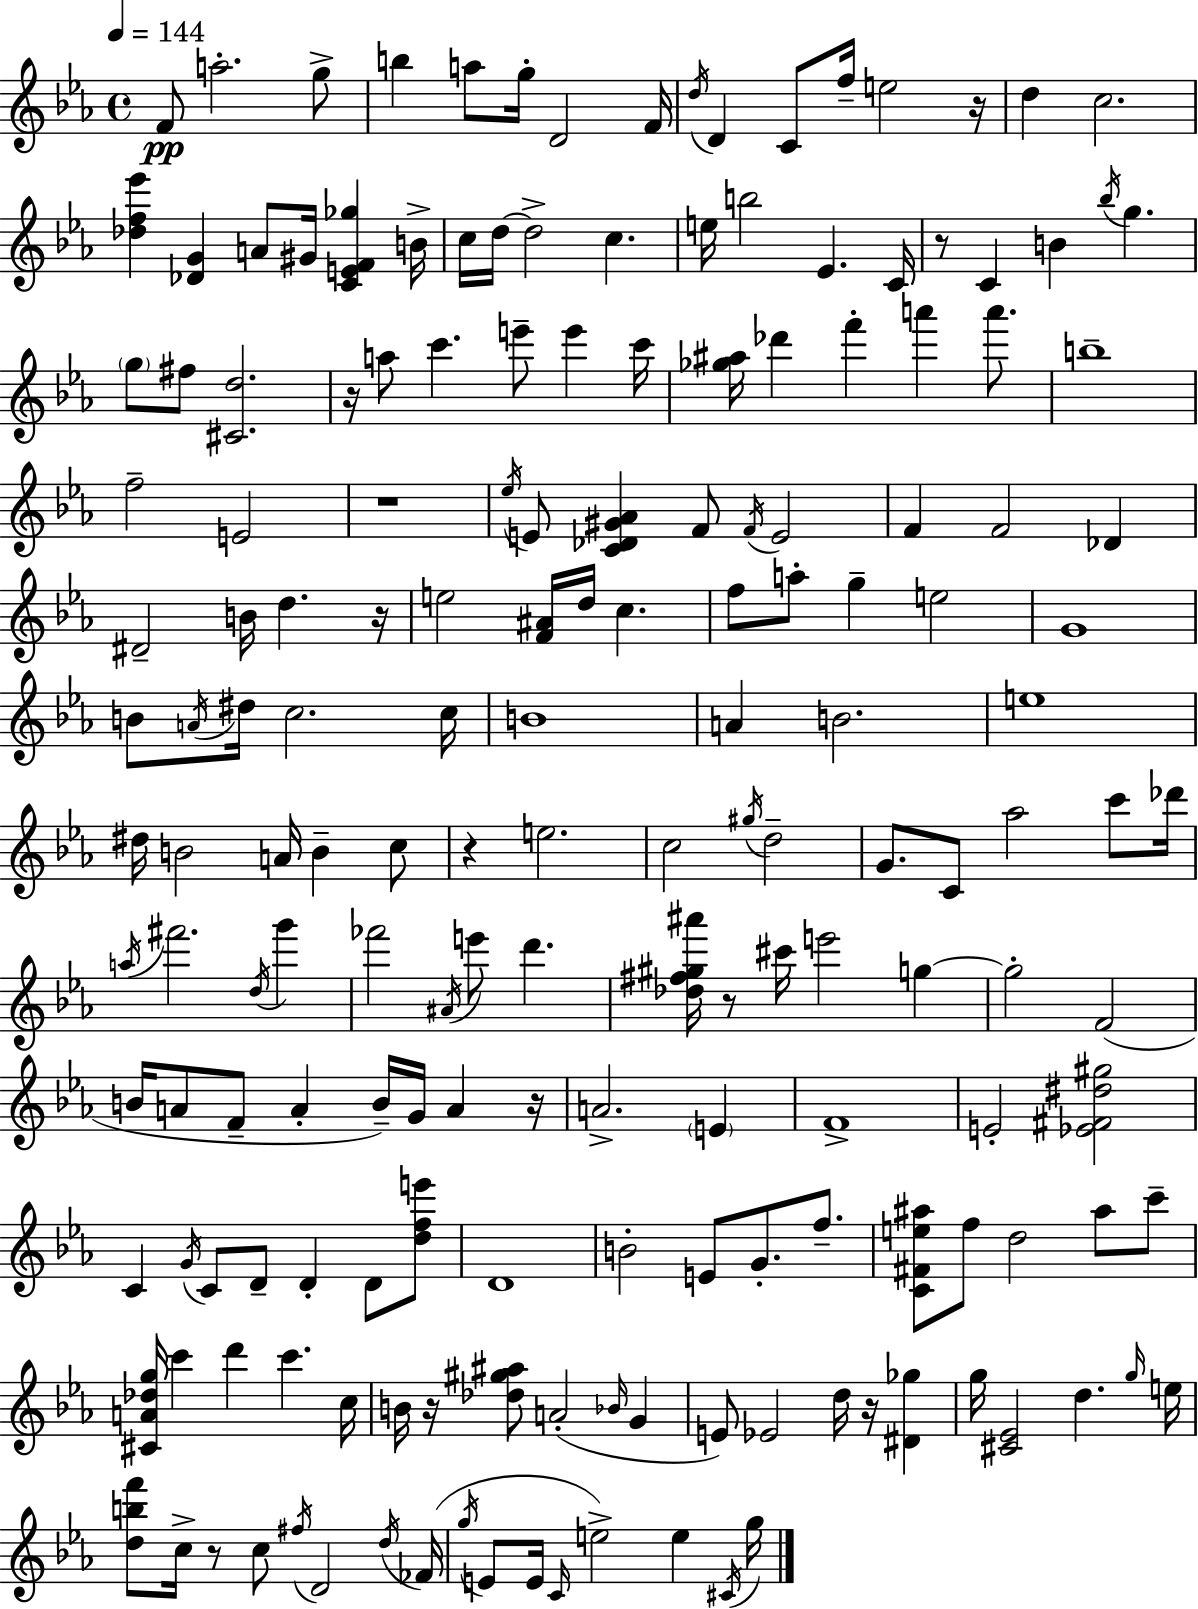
{
  \clef treble
  \time 4/4
  \defaultTimeSignature
  \key c \minor
  \tempo 4 = 144
  f'8\pp a''2.-. g''8-> | b''4 a''8 g''16-. d'2 f'16 | \acciaccatura { d''16 } d'4 c'8 f''16-- e''2 r16 | d''4 c''2. | \break <des'' f'' ees'''>4 <des' g'>4 a'8 gis'16 <c' e' f' ges''>4 b'16-> | c''16 d''16~ d''2-> c''4. | e''16 b''2 ees'4. c'16 | r8 c'4 b'4 \acciaccatura { bes''16 } g''4. | \break \parenthesize g''8 fis''8 <cis' d''>2. | r16 a''8 c'''4. e'''8-- e'''4 c'''16 | <ges'' ais''>16 des'''4 f'''4-. a'''4 a'''8. | b''1-- | \break f''2-- e'2 | r1 | \acciaccatura { ees''16 } e'8 <c' des' gis' aes'>4 f'8 \acciaccatura { f'16 } e'2 | f'4 f'2 des'4 | \break dis'2-- b'16 d''4. r16 | e''2 <f' ais'>16 d''16 c''4. | f''8 a''8-. g''4-- e''2 | g'1 | \break b'8 \acciaccatura { a'16 } dis''16 c''2. c''16 | b'1 | a'4 b'2. | e''1 | \break dis''16 b'2 a'16 b'4-- c''8 | r4 e''2. | c''2 \acciaccatura { gis''16 } d''2-- | g'8. c'8 aes''2 c'''8 des'''16 | \break \acciaccatura { a''16 } fis'''2. \acciaccatura { d''16 } g'''4 | fes'''2 \acciaccatura { ais'16 } e'''8 d'''4. | <des'' fis'' gis'' ais'''>16 r8 cis'''16 e'''2 g''4~ | g''2-. f'2( | \break b'16 a'8 f'8-- a'4-. b'16--) g'16 a'4 r16 | a'2.-> \parenthesize e'4 | f'1-> | e'2-. <ees' fis' dis'' gis''>2 | \break c'4 \acciaccatura { g'16 } c'8 d'8-- d'4-. d'8 <d'' f'' e'''>8 | d'1 | b'2-. e'8 g'8.-. f''8.-- | <c' fis' e'' ais''>8 f''8 d''2 ais''8 c'''8-- | \break <cis' a' des'' g''>16 c'''4 d'''4 c'''4. c''16 | b'16 r16 <des'' gis'' ais''>8 a'2-.( \grace { bes'16 } g'4 | e'8) ees'2 d''16 r16 <dis' ges''>4 | g''16 <cis' ees'>2 d''4. \grace { g''16 } e''16 | \break <d'' b'' f'''>8 c''16-> r8 c''8 \acciaccatura { fis''16 } d'2 \acciaccatura { d''16 } fes'16( | \acciaccatura { g''16 } e'8 e'16 \grace { c'16 } e''2->) e''4 \acciaccatura { cis'16 } g''16 | \bar "|."
}